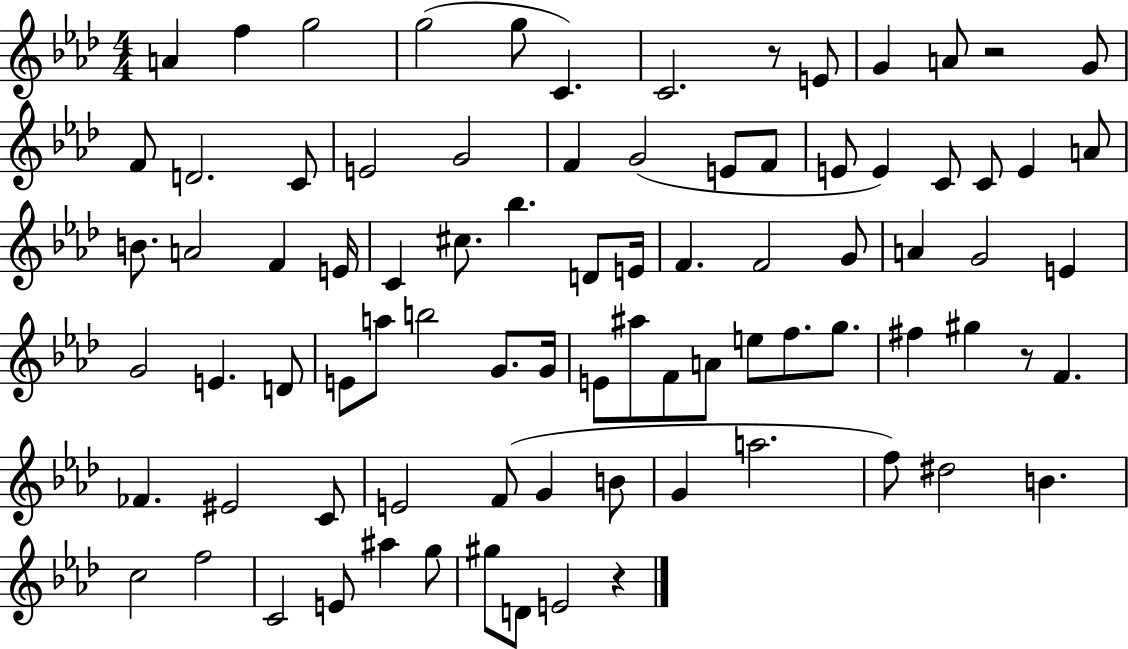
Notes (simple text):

A4/q F5/q G5/h G5/h G5/e C4/q. C4/h. R/e E4/e G4/q A4/e R/h G4/e F4/e D4/h. C4/e E4/h G4/h F4/q G4/h E4/e F4/e E4/e E4/q C4/e C4/e E4/q A4/e B4/e. A4/h F4/q E4/s C4/q C#5/e. Bb5/q. D4/e E4/s F4/q. F4/h G4/e A4/q G4/h E4/q G4/h E4/q. D4/e E4/e A5/e B5/h G4/e. G4/s E4/e A#5/e F4/e A4/e E5/e F5/e. G5/e. F#5/q G#5/q R/e F4/q. Fb4/q. E#4/h C4/e E4/h F4/e G4/q B4/e G4/q A5/h. F5/e D#5/h B4/q. C5/h F5/h C4/h E4/e A#5/q G5/e G#5/e D4/e E4/h R/q